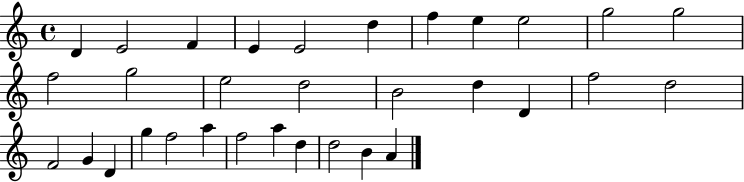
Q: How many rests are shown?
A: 0